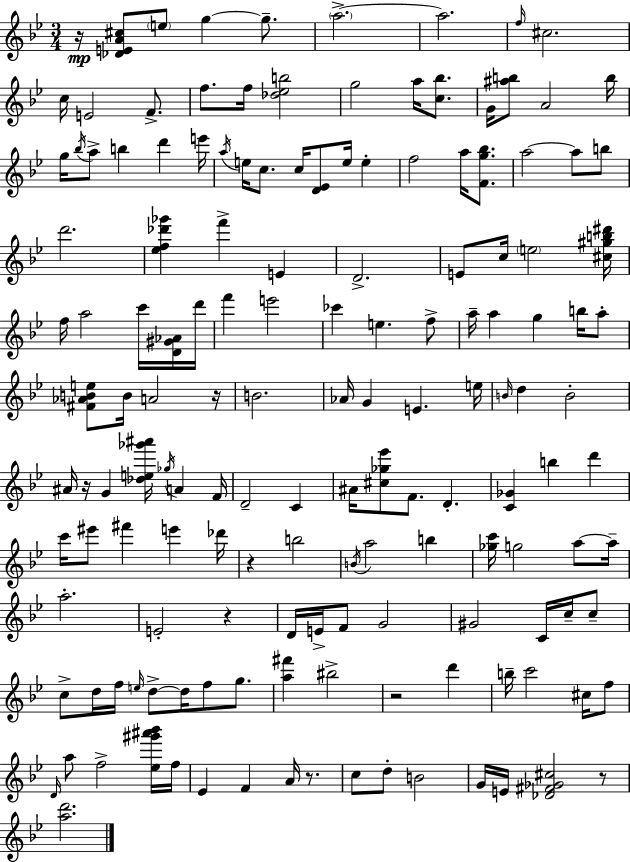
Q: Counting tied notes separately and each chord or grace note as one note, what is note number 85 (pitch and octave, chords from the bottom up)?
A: [C#5,Gb5,Eb6]